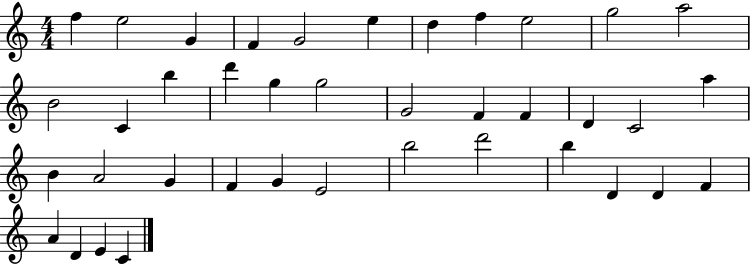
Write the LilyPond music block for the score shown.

{
  \clef treble
  \numericTimeSignature
  \time 4/4
  \key c \major
  f''4 e''2 g'4 | f'4 g'2 e''4 | d''4 f''4 e''2 | g''2 a''2 | \break b'2 c'4 b''4 | d'''4 g''4 g''2 | g'2 f'4 f'4 | d'4 c'2 a''4 | \break b'4 a'2 g'4 | f'4 g'4 e'2 | b''2 d'''2 | b''4 d'4 d'4 f'4 | \break a'4 d'4 e'4 c'4 | \bar "|."
}